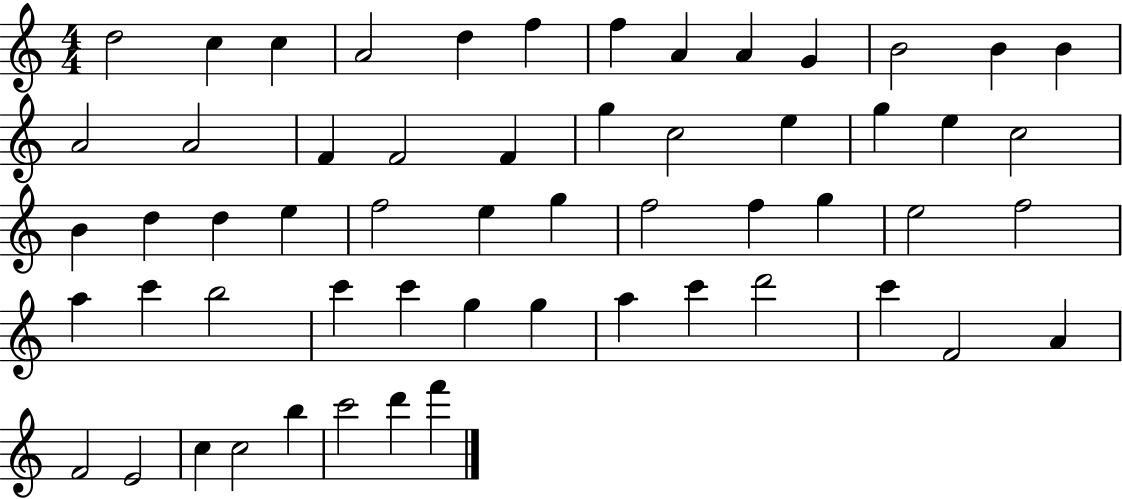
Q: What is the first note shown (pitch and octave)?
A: D5